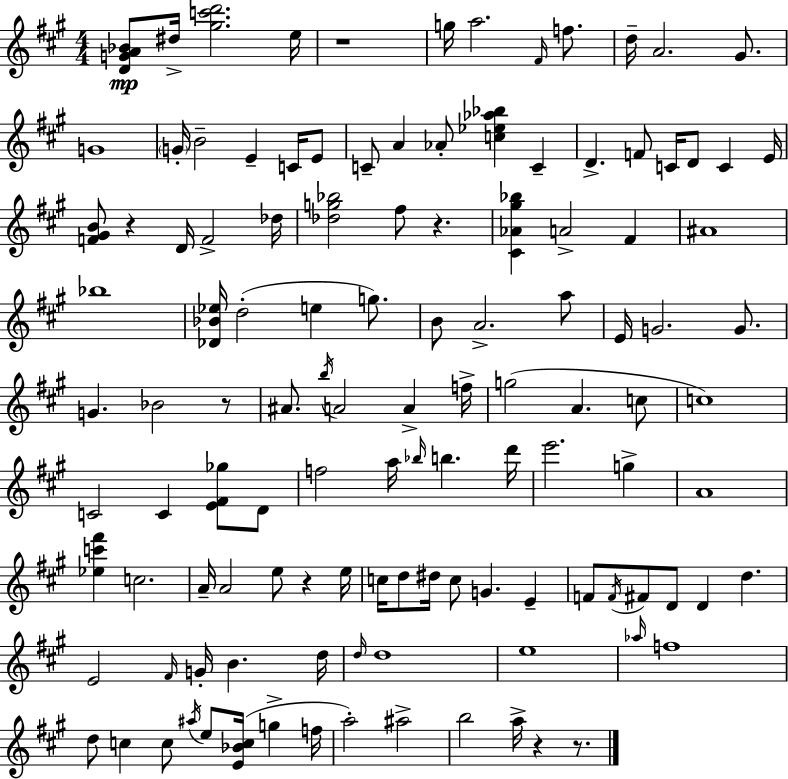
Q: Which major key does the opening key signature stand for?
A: A major